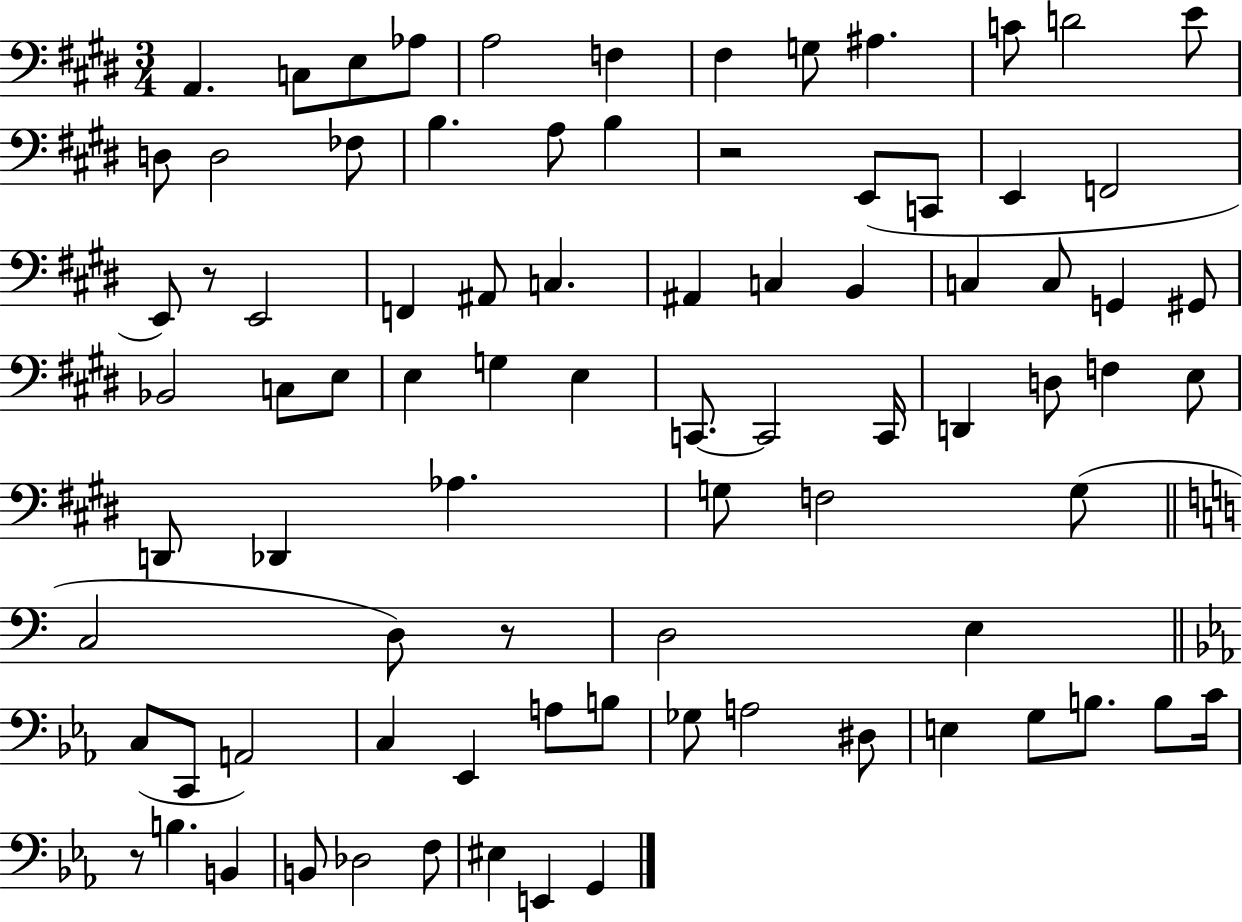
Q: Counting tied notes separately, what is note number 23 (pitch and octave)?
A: E2